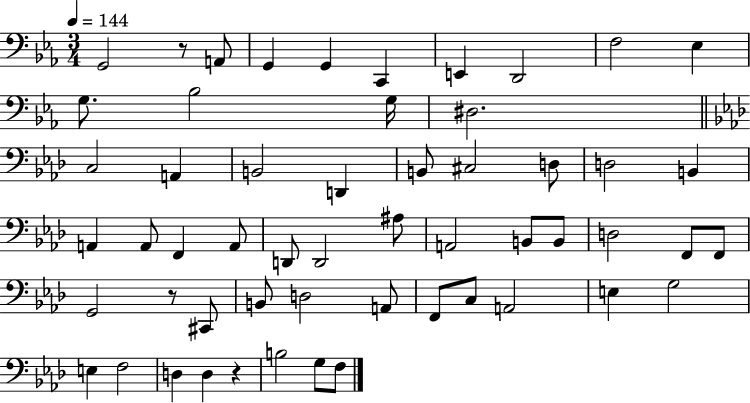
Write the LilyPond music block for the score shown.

{
  \clef bass
  \numericTimeSignature
  \time 3/4
  \key ees \major
  \tempo 4 = 144
  g,2 r8 a,8 | g,4 g,4 c,4 | e,4 d,2 | f2 ees4 | \break g8. bes2 g16 | dis2. | \bar "||" \break \key aes \major c2 a,4 | b,2 d,4 | b,8 cis2 d8 | d2 b,4 | \break a,4 a,8 f,4 a,8 | d,8 d,2 ais8 | a,2 b,8 b,8 | d2 f,8 f,8 | \break g,2 r8 cis,8 | b,8 d2 a,8 | f,8 c8 a,2 | e4 g2 | \break e4 f2 | d4 d4 r4 | b2 g8 f8 | \bar "|."
}